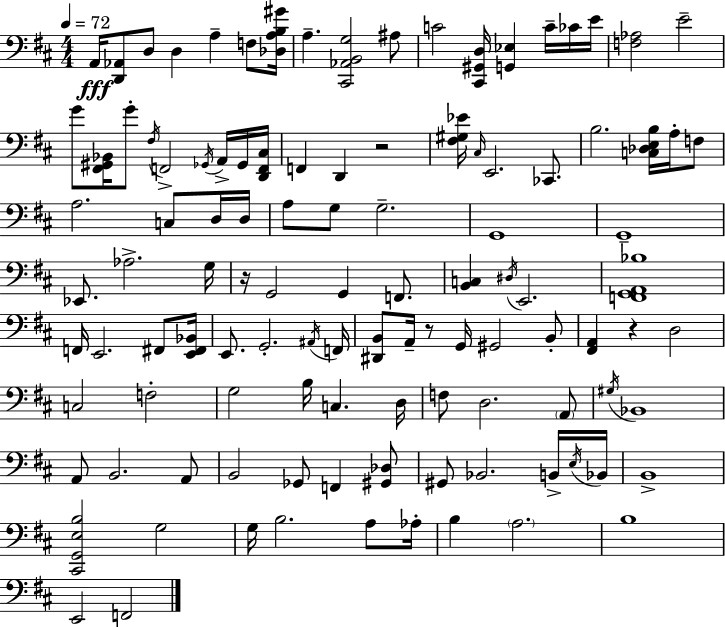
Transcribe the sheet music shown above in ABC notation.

X:1
T:
M:4/4
L:1/8
Q:1/4=72
K:D clef=bass
!fff!A,,/2 [D,,_A,,] D, D,2 !tenuto!=A,2 =F, [_D,=A,B,^G]/2 | !tenuto!A,3 [C,,_A,,B,,G,]4 ^A, | =C4 [^C,,^G,,D,]/2 [=G,,_E,]2 !tenuto!=C/2 _C/2 =E/2 | [=F,_A,]4 !tenuto!E4 |
G [F,,^G,,_B,,]/2 .=G {/F,/2} !accent!=F,,4 {/_G,,/2} !accent!A,,/2 _G,,/2 [D,,=F,,C,]/2 | =F,,2 D,,2 z4 | [F,^G,_E]/2 {C,/2} =E,,6 _C,,3/2 | B,6 [=C,_D,E,B,]/2 .A,/2 =F, |
A,6 =C, D,/2 D,/2 | A, G, !tenuto!G,6 | G,,8 | !tenuto!G,,8 |
_E,,3/2 !accent!_A,6 G,/2 | z/2 G,,4 G,,2 =F,,3/2 | [B,,=C,]2 {/^D,/2} E,,6 | [=F,,G,,A,,_B,]8 |
=F,,/2 E,,6 ^F,, [E,,^F,,_B,,]/2 | E,,3/2 .G,,6 {/^A,,/2} =F,,/2 | [^D,,B,,] !tenuto!A,,/2 z G,,/2 ^G,,4 .B,, | [F,,A,,]2 z2 D,4 |
=C,4 .=F,4 | G,4 B,/2 =C,3 D,/2 | =F, D,6 A,, | {/^G,/2} _B,,8 |
A,, B,,6 A,, | B,,4 _G,, =F,,2 [^G,,_D,] | ^G,, _B,,6 !accent!=B,,/2 {/E,/2} _B,,/2 | !accent!B,,8 |
[C,,G,,E,B,]4 G,4 | G,/2 B,6 A, ._A,/2 | B,2 A,6 | B,8 |
E,,4 =F,,4 |]